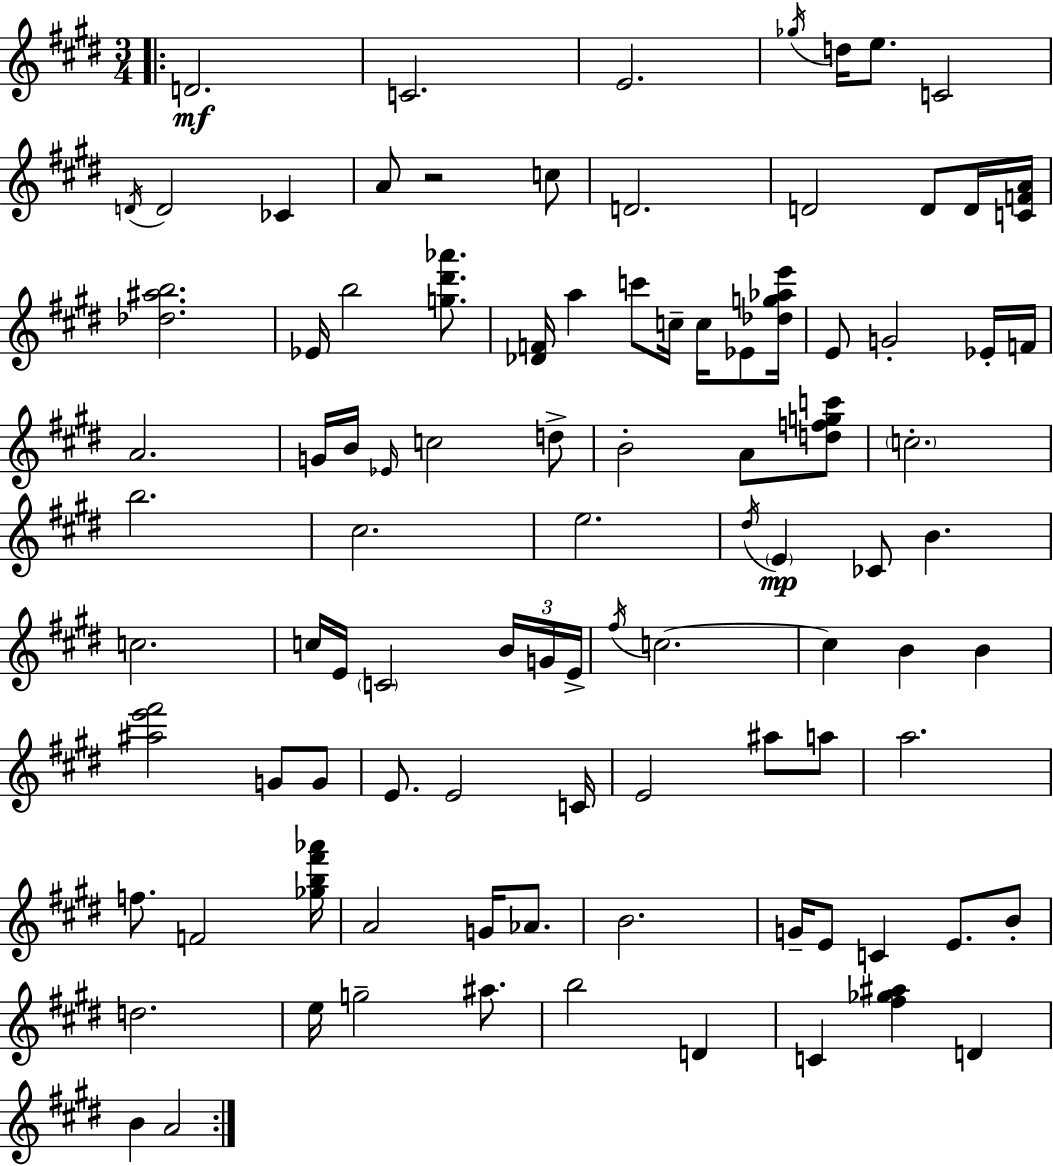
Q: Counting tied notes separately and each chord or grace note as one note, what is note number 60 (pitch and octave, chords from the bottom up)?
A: B4